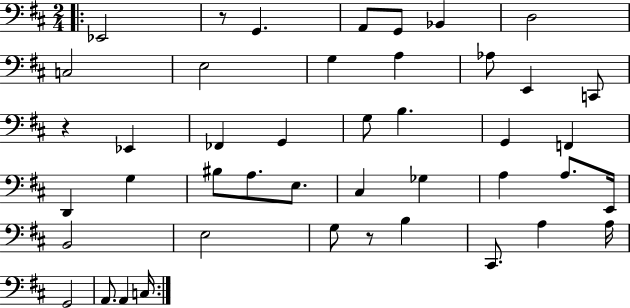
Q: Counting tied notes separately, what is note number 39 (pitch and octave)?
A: A2